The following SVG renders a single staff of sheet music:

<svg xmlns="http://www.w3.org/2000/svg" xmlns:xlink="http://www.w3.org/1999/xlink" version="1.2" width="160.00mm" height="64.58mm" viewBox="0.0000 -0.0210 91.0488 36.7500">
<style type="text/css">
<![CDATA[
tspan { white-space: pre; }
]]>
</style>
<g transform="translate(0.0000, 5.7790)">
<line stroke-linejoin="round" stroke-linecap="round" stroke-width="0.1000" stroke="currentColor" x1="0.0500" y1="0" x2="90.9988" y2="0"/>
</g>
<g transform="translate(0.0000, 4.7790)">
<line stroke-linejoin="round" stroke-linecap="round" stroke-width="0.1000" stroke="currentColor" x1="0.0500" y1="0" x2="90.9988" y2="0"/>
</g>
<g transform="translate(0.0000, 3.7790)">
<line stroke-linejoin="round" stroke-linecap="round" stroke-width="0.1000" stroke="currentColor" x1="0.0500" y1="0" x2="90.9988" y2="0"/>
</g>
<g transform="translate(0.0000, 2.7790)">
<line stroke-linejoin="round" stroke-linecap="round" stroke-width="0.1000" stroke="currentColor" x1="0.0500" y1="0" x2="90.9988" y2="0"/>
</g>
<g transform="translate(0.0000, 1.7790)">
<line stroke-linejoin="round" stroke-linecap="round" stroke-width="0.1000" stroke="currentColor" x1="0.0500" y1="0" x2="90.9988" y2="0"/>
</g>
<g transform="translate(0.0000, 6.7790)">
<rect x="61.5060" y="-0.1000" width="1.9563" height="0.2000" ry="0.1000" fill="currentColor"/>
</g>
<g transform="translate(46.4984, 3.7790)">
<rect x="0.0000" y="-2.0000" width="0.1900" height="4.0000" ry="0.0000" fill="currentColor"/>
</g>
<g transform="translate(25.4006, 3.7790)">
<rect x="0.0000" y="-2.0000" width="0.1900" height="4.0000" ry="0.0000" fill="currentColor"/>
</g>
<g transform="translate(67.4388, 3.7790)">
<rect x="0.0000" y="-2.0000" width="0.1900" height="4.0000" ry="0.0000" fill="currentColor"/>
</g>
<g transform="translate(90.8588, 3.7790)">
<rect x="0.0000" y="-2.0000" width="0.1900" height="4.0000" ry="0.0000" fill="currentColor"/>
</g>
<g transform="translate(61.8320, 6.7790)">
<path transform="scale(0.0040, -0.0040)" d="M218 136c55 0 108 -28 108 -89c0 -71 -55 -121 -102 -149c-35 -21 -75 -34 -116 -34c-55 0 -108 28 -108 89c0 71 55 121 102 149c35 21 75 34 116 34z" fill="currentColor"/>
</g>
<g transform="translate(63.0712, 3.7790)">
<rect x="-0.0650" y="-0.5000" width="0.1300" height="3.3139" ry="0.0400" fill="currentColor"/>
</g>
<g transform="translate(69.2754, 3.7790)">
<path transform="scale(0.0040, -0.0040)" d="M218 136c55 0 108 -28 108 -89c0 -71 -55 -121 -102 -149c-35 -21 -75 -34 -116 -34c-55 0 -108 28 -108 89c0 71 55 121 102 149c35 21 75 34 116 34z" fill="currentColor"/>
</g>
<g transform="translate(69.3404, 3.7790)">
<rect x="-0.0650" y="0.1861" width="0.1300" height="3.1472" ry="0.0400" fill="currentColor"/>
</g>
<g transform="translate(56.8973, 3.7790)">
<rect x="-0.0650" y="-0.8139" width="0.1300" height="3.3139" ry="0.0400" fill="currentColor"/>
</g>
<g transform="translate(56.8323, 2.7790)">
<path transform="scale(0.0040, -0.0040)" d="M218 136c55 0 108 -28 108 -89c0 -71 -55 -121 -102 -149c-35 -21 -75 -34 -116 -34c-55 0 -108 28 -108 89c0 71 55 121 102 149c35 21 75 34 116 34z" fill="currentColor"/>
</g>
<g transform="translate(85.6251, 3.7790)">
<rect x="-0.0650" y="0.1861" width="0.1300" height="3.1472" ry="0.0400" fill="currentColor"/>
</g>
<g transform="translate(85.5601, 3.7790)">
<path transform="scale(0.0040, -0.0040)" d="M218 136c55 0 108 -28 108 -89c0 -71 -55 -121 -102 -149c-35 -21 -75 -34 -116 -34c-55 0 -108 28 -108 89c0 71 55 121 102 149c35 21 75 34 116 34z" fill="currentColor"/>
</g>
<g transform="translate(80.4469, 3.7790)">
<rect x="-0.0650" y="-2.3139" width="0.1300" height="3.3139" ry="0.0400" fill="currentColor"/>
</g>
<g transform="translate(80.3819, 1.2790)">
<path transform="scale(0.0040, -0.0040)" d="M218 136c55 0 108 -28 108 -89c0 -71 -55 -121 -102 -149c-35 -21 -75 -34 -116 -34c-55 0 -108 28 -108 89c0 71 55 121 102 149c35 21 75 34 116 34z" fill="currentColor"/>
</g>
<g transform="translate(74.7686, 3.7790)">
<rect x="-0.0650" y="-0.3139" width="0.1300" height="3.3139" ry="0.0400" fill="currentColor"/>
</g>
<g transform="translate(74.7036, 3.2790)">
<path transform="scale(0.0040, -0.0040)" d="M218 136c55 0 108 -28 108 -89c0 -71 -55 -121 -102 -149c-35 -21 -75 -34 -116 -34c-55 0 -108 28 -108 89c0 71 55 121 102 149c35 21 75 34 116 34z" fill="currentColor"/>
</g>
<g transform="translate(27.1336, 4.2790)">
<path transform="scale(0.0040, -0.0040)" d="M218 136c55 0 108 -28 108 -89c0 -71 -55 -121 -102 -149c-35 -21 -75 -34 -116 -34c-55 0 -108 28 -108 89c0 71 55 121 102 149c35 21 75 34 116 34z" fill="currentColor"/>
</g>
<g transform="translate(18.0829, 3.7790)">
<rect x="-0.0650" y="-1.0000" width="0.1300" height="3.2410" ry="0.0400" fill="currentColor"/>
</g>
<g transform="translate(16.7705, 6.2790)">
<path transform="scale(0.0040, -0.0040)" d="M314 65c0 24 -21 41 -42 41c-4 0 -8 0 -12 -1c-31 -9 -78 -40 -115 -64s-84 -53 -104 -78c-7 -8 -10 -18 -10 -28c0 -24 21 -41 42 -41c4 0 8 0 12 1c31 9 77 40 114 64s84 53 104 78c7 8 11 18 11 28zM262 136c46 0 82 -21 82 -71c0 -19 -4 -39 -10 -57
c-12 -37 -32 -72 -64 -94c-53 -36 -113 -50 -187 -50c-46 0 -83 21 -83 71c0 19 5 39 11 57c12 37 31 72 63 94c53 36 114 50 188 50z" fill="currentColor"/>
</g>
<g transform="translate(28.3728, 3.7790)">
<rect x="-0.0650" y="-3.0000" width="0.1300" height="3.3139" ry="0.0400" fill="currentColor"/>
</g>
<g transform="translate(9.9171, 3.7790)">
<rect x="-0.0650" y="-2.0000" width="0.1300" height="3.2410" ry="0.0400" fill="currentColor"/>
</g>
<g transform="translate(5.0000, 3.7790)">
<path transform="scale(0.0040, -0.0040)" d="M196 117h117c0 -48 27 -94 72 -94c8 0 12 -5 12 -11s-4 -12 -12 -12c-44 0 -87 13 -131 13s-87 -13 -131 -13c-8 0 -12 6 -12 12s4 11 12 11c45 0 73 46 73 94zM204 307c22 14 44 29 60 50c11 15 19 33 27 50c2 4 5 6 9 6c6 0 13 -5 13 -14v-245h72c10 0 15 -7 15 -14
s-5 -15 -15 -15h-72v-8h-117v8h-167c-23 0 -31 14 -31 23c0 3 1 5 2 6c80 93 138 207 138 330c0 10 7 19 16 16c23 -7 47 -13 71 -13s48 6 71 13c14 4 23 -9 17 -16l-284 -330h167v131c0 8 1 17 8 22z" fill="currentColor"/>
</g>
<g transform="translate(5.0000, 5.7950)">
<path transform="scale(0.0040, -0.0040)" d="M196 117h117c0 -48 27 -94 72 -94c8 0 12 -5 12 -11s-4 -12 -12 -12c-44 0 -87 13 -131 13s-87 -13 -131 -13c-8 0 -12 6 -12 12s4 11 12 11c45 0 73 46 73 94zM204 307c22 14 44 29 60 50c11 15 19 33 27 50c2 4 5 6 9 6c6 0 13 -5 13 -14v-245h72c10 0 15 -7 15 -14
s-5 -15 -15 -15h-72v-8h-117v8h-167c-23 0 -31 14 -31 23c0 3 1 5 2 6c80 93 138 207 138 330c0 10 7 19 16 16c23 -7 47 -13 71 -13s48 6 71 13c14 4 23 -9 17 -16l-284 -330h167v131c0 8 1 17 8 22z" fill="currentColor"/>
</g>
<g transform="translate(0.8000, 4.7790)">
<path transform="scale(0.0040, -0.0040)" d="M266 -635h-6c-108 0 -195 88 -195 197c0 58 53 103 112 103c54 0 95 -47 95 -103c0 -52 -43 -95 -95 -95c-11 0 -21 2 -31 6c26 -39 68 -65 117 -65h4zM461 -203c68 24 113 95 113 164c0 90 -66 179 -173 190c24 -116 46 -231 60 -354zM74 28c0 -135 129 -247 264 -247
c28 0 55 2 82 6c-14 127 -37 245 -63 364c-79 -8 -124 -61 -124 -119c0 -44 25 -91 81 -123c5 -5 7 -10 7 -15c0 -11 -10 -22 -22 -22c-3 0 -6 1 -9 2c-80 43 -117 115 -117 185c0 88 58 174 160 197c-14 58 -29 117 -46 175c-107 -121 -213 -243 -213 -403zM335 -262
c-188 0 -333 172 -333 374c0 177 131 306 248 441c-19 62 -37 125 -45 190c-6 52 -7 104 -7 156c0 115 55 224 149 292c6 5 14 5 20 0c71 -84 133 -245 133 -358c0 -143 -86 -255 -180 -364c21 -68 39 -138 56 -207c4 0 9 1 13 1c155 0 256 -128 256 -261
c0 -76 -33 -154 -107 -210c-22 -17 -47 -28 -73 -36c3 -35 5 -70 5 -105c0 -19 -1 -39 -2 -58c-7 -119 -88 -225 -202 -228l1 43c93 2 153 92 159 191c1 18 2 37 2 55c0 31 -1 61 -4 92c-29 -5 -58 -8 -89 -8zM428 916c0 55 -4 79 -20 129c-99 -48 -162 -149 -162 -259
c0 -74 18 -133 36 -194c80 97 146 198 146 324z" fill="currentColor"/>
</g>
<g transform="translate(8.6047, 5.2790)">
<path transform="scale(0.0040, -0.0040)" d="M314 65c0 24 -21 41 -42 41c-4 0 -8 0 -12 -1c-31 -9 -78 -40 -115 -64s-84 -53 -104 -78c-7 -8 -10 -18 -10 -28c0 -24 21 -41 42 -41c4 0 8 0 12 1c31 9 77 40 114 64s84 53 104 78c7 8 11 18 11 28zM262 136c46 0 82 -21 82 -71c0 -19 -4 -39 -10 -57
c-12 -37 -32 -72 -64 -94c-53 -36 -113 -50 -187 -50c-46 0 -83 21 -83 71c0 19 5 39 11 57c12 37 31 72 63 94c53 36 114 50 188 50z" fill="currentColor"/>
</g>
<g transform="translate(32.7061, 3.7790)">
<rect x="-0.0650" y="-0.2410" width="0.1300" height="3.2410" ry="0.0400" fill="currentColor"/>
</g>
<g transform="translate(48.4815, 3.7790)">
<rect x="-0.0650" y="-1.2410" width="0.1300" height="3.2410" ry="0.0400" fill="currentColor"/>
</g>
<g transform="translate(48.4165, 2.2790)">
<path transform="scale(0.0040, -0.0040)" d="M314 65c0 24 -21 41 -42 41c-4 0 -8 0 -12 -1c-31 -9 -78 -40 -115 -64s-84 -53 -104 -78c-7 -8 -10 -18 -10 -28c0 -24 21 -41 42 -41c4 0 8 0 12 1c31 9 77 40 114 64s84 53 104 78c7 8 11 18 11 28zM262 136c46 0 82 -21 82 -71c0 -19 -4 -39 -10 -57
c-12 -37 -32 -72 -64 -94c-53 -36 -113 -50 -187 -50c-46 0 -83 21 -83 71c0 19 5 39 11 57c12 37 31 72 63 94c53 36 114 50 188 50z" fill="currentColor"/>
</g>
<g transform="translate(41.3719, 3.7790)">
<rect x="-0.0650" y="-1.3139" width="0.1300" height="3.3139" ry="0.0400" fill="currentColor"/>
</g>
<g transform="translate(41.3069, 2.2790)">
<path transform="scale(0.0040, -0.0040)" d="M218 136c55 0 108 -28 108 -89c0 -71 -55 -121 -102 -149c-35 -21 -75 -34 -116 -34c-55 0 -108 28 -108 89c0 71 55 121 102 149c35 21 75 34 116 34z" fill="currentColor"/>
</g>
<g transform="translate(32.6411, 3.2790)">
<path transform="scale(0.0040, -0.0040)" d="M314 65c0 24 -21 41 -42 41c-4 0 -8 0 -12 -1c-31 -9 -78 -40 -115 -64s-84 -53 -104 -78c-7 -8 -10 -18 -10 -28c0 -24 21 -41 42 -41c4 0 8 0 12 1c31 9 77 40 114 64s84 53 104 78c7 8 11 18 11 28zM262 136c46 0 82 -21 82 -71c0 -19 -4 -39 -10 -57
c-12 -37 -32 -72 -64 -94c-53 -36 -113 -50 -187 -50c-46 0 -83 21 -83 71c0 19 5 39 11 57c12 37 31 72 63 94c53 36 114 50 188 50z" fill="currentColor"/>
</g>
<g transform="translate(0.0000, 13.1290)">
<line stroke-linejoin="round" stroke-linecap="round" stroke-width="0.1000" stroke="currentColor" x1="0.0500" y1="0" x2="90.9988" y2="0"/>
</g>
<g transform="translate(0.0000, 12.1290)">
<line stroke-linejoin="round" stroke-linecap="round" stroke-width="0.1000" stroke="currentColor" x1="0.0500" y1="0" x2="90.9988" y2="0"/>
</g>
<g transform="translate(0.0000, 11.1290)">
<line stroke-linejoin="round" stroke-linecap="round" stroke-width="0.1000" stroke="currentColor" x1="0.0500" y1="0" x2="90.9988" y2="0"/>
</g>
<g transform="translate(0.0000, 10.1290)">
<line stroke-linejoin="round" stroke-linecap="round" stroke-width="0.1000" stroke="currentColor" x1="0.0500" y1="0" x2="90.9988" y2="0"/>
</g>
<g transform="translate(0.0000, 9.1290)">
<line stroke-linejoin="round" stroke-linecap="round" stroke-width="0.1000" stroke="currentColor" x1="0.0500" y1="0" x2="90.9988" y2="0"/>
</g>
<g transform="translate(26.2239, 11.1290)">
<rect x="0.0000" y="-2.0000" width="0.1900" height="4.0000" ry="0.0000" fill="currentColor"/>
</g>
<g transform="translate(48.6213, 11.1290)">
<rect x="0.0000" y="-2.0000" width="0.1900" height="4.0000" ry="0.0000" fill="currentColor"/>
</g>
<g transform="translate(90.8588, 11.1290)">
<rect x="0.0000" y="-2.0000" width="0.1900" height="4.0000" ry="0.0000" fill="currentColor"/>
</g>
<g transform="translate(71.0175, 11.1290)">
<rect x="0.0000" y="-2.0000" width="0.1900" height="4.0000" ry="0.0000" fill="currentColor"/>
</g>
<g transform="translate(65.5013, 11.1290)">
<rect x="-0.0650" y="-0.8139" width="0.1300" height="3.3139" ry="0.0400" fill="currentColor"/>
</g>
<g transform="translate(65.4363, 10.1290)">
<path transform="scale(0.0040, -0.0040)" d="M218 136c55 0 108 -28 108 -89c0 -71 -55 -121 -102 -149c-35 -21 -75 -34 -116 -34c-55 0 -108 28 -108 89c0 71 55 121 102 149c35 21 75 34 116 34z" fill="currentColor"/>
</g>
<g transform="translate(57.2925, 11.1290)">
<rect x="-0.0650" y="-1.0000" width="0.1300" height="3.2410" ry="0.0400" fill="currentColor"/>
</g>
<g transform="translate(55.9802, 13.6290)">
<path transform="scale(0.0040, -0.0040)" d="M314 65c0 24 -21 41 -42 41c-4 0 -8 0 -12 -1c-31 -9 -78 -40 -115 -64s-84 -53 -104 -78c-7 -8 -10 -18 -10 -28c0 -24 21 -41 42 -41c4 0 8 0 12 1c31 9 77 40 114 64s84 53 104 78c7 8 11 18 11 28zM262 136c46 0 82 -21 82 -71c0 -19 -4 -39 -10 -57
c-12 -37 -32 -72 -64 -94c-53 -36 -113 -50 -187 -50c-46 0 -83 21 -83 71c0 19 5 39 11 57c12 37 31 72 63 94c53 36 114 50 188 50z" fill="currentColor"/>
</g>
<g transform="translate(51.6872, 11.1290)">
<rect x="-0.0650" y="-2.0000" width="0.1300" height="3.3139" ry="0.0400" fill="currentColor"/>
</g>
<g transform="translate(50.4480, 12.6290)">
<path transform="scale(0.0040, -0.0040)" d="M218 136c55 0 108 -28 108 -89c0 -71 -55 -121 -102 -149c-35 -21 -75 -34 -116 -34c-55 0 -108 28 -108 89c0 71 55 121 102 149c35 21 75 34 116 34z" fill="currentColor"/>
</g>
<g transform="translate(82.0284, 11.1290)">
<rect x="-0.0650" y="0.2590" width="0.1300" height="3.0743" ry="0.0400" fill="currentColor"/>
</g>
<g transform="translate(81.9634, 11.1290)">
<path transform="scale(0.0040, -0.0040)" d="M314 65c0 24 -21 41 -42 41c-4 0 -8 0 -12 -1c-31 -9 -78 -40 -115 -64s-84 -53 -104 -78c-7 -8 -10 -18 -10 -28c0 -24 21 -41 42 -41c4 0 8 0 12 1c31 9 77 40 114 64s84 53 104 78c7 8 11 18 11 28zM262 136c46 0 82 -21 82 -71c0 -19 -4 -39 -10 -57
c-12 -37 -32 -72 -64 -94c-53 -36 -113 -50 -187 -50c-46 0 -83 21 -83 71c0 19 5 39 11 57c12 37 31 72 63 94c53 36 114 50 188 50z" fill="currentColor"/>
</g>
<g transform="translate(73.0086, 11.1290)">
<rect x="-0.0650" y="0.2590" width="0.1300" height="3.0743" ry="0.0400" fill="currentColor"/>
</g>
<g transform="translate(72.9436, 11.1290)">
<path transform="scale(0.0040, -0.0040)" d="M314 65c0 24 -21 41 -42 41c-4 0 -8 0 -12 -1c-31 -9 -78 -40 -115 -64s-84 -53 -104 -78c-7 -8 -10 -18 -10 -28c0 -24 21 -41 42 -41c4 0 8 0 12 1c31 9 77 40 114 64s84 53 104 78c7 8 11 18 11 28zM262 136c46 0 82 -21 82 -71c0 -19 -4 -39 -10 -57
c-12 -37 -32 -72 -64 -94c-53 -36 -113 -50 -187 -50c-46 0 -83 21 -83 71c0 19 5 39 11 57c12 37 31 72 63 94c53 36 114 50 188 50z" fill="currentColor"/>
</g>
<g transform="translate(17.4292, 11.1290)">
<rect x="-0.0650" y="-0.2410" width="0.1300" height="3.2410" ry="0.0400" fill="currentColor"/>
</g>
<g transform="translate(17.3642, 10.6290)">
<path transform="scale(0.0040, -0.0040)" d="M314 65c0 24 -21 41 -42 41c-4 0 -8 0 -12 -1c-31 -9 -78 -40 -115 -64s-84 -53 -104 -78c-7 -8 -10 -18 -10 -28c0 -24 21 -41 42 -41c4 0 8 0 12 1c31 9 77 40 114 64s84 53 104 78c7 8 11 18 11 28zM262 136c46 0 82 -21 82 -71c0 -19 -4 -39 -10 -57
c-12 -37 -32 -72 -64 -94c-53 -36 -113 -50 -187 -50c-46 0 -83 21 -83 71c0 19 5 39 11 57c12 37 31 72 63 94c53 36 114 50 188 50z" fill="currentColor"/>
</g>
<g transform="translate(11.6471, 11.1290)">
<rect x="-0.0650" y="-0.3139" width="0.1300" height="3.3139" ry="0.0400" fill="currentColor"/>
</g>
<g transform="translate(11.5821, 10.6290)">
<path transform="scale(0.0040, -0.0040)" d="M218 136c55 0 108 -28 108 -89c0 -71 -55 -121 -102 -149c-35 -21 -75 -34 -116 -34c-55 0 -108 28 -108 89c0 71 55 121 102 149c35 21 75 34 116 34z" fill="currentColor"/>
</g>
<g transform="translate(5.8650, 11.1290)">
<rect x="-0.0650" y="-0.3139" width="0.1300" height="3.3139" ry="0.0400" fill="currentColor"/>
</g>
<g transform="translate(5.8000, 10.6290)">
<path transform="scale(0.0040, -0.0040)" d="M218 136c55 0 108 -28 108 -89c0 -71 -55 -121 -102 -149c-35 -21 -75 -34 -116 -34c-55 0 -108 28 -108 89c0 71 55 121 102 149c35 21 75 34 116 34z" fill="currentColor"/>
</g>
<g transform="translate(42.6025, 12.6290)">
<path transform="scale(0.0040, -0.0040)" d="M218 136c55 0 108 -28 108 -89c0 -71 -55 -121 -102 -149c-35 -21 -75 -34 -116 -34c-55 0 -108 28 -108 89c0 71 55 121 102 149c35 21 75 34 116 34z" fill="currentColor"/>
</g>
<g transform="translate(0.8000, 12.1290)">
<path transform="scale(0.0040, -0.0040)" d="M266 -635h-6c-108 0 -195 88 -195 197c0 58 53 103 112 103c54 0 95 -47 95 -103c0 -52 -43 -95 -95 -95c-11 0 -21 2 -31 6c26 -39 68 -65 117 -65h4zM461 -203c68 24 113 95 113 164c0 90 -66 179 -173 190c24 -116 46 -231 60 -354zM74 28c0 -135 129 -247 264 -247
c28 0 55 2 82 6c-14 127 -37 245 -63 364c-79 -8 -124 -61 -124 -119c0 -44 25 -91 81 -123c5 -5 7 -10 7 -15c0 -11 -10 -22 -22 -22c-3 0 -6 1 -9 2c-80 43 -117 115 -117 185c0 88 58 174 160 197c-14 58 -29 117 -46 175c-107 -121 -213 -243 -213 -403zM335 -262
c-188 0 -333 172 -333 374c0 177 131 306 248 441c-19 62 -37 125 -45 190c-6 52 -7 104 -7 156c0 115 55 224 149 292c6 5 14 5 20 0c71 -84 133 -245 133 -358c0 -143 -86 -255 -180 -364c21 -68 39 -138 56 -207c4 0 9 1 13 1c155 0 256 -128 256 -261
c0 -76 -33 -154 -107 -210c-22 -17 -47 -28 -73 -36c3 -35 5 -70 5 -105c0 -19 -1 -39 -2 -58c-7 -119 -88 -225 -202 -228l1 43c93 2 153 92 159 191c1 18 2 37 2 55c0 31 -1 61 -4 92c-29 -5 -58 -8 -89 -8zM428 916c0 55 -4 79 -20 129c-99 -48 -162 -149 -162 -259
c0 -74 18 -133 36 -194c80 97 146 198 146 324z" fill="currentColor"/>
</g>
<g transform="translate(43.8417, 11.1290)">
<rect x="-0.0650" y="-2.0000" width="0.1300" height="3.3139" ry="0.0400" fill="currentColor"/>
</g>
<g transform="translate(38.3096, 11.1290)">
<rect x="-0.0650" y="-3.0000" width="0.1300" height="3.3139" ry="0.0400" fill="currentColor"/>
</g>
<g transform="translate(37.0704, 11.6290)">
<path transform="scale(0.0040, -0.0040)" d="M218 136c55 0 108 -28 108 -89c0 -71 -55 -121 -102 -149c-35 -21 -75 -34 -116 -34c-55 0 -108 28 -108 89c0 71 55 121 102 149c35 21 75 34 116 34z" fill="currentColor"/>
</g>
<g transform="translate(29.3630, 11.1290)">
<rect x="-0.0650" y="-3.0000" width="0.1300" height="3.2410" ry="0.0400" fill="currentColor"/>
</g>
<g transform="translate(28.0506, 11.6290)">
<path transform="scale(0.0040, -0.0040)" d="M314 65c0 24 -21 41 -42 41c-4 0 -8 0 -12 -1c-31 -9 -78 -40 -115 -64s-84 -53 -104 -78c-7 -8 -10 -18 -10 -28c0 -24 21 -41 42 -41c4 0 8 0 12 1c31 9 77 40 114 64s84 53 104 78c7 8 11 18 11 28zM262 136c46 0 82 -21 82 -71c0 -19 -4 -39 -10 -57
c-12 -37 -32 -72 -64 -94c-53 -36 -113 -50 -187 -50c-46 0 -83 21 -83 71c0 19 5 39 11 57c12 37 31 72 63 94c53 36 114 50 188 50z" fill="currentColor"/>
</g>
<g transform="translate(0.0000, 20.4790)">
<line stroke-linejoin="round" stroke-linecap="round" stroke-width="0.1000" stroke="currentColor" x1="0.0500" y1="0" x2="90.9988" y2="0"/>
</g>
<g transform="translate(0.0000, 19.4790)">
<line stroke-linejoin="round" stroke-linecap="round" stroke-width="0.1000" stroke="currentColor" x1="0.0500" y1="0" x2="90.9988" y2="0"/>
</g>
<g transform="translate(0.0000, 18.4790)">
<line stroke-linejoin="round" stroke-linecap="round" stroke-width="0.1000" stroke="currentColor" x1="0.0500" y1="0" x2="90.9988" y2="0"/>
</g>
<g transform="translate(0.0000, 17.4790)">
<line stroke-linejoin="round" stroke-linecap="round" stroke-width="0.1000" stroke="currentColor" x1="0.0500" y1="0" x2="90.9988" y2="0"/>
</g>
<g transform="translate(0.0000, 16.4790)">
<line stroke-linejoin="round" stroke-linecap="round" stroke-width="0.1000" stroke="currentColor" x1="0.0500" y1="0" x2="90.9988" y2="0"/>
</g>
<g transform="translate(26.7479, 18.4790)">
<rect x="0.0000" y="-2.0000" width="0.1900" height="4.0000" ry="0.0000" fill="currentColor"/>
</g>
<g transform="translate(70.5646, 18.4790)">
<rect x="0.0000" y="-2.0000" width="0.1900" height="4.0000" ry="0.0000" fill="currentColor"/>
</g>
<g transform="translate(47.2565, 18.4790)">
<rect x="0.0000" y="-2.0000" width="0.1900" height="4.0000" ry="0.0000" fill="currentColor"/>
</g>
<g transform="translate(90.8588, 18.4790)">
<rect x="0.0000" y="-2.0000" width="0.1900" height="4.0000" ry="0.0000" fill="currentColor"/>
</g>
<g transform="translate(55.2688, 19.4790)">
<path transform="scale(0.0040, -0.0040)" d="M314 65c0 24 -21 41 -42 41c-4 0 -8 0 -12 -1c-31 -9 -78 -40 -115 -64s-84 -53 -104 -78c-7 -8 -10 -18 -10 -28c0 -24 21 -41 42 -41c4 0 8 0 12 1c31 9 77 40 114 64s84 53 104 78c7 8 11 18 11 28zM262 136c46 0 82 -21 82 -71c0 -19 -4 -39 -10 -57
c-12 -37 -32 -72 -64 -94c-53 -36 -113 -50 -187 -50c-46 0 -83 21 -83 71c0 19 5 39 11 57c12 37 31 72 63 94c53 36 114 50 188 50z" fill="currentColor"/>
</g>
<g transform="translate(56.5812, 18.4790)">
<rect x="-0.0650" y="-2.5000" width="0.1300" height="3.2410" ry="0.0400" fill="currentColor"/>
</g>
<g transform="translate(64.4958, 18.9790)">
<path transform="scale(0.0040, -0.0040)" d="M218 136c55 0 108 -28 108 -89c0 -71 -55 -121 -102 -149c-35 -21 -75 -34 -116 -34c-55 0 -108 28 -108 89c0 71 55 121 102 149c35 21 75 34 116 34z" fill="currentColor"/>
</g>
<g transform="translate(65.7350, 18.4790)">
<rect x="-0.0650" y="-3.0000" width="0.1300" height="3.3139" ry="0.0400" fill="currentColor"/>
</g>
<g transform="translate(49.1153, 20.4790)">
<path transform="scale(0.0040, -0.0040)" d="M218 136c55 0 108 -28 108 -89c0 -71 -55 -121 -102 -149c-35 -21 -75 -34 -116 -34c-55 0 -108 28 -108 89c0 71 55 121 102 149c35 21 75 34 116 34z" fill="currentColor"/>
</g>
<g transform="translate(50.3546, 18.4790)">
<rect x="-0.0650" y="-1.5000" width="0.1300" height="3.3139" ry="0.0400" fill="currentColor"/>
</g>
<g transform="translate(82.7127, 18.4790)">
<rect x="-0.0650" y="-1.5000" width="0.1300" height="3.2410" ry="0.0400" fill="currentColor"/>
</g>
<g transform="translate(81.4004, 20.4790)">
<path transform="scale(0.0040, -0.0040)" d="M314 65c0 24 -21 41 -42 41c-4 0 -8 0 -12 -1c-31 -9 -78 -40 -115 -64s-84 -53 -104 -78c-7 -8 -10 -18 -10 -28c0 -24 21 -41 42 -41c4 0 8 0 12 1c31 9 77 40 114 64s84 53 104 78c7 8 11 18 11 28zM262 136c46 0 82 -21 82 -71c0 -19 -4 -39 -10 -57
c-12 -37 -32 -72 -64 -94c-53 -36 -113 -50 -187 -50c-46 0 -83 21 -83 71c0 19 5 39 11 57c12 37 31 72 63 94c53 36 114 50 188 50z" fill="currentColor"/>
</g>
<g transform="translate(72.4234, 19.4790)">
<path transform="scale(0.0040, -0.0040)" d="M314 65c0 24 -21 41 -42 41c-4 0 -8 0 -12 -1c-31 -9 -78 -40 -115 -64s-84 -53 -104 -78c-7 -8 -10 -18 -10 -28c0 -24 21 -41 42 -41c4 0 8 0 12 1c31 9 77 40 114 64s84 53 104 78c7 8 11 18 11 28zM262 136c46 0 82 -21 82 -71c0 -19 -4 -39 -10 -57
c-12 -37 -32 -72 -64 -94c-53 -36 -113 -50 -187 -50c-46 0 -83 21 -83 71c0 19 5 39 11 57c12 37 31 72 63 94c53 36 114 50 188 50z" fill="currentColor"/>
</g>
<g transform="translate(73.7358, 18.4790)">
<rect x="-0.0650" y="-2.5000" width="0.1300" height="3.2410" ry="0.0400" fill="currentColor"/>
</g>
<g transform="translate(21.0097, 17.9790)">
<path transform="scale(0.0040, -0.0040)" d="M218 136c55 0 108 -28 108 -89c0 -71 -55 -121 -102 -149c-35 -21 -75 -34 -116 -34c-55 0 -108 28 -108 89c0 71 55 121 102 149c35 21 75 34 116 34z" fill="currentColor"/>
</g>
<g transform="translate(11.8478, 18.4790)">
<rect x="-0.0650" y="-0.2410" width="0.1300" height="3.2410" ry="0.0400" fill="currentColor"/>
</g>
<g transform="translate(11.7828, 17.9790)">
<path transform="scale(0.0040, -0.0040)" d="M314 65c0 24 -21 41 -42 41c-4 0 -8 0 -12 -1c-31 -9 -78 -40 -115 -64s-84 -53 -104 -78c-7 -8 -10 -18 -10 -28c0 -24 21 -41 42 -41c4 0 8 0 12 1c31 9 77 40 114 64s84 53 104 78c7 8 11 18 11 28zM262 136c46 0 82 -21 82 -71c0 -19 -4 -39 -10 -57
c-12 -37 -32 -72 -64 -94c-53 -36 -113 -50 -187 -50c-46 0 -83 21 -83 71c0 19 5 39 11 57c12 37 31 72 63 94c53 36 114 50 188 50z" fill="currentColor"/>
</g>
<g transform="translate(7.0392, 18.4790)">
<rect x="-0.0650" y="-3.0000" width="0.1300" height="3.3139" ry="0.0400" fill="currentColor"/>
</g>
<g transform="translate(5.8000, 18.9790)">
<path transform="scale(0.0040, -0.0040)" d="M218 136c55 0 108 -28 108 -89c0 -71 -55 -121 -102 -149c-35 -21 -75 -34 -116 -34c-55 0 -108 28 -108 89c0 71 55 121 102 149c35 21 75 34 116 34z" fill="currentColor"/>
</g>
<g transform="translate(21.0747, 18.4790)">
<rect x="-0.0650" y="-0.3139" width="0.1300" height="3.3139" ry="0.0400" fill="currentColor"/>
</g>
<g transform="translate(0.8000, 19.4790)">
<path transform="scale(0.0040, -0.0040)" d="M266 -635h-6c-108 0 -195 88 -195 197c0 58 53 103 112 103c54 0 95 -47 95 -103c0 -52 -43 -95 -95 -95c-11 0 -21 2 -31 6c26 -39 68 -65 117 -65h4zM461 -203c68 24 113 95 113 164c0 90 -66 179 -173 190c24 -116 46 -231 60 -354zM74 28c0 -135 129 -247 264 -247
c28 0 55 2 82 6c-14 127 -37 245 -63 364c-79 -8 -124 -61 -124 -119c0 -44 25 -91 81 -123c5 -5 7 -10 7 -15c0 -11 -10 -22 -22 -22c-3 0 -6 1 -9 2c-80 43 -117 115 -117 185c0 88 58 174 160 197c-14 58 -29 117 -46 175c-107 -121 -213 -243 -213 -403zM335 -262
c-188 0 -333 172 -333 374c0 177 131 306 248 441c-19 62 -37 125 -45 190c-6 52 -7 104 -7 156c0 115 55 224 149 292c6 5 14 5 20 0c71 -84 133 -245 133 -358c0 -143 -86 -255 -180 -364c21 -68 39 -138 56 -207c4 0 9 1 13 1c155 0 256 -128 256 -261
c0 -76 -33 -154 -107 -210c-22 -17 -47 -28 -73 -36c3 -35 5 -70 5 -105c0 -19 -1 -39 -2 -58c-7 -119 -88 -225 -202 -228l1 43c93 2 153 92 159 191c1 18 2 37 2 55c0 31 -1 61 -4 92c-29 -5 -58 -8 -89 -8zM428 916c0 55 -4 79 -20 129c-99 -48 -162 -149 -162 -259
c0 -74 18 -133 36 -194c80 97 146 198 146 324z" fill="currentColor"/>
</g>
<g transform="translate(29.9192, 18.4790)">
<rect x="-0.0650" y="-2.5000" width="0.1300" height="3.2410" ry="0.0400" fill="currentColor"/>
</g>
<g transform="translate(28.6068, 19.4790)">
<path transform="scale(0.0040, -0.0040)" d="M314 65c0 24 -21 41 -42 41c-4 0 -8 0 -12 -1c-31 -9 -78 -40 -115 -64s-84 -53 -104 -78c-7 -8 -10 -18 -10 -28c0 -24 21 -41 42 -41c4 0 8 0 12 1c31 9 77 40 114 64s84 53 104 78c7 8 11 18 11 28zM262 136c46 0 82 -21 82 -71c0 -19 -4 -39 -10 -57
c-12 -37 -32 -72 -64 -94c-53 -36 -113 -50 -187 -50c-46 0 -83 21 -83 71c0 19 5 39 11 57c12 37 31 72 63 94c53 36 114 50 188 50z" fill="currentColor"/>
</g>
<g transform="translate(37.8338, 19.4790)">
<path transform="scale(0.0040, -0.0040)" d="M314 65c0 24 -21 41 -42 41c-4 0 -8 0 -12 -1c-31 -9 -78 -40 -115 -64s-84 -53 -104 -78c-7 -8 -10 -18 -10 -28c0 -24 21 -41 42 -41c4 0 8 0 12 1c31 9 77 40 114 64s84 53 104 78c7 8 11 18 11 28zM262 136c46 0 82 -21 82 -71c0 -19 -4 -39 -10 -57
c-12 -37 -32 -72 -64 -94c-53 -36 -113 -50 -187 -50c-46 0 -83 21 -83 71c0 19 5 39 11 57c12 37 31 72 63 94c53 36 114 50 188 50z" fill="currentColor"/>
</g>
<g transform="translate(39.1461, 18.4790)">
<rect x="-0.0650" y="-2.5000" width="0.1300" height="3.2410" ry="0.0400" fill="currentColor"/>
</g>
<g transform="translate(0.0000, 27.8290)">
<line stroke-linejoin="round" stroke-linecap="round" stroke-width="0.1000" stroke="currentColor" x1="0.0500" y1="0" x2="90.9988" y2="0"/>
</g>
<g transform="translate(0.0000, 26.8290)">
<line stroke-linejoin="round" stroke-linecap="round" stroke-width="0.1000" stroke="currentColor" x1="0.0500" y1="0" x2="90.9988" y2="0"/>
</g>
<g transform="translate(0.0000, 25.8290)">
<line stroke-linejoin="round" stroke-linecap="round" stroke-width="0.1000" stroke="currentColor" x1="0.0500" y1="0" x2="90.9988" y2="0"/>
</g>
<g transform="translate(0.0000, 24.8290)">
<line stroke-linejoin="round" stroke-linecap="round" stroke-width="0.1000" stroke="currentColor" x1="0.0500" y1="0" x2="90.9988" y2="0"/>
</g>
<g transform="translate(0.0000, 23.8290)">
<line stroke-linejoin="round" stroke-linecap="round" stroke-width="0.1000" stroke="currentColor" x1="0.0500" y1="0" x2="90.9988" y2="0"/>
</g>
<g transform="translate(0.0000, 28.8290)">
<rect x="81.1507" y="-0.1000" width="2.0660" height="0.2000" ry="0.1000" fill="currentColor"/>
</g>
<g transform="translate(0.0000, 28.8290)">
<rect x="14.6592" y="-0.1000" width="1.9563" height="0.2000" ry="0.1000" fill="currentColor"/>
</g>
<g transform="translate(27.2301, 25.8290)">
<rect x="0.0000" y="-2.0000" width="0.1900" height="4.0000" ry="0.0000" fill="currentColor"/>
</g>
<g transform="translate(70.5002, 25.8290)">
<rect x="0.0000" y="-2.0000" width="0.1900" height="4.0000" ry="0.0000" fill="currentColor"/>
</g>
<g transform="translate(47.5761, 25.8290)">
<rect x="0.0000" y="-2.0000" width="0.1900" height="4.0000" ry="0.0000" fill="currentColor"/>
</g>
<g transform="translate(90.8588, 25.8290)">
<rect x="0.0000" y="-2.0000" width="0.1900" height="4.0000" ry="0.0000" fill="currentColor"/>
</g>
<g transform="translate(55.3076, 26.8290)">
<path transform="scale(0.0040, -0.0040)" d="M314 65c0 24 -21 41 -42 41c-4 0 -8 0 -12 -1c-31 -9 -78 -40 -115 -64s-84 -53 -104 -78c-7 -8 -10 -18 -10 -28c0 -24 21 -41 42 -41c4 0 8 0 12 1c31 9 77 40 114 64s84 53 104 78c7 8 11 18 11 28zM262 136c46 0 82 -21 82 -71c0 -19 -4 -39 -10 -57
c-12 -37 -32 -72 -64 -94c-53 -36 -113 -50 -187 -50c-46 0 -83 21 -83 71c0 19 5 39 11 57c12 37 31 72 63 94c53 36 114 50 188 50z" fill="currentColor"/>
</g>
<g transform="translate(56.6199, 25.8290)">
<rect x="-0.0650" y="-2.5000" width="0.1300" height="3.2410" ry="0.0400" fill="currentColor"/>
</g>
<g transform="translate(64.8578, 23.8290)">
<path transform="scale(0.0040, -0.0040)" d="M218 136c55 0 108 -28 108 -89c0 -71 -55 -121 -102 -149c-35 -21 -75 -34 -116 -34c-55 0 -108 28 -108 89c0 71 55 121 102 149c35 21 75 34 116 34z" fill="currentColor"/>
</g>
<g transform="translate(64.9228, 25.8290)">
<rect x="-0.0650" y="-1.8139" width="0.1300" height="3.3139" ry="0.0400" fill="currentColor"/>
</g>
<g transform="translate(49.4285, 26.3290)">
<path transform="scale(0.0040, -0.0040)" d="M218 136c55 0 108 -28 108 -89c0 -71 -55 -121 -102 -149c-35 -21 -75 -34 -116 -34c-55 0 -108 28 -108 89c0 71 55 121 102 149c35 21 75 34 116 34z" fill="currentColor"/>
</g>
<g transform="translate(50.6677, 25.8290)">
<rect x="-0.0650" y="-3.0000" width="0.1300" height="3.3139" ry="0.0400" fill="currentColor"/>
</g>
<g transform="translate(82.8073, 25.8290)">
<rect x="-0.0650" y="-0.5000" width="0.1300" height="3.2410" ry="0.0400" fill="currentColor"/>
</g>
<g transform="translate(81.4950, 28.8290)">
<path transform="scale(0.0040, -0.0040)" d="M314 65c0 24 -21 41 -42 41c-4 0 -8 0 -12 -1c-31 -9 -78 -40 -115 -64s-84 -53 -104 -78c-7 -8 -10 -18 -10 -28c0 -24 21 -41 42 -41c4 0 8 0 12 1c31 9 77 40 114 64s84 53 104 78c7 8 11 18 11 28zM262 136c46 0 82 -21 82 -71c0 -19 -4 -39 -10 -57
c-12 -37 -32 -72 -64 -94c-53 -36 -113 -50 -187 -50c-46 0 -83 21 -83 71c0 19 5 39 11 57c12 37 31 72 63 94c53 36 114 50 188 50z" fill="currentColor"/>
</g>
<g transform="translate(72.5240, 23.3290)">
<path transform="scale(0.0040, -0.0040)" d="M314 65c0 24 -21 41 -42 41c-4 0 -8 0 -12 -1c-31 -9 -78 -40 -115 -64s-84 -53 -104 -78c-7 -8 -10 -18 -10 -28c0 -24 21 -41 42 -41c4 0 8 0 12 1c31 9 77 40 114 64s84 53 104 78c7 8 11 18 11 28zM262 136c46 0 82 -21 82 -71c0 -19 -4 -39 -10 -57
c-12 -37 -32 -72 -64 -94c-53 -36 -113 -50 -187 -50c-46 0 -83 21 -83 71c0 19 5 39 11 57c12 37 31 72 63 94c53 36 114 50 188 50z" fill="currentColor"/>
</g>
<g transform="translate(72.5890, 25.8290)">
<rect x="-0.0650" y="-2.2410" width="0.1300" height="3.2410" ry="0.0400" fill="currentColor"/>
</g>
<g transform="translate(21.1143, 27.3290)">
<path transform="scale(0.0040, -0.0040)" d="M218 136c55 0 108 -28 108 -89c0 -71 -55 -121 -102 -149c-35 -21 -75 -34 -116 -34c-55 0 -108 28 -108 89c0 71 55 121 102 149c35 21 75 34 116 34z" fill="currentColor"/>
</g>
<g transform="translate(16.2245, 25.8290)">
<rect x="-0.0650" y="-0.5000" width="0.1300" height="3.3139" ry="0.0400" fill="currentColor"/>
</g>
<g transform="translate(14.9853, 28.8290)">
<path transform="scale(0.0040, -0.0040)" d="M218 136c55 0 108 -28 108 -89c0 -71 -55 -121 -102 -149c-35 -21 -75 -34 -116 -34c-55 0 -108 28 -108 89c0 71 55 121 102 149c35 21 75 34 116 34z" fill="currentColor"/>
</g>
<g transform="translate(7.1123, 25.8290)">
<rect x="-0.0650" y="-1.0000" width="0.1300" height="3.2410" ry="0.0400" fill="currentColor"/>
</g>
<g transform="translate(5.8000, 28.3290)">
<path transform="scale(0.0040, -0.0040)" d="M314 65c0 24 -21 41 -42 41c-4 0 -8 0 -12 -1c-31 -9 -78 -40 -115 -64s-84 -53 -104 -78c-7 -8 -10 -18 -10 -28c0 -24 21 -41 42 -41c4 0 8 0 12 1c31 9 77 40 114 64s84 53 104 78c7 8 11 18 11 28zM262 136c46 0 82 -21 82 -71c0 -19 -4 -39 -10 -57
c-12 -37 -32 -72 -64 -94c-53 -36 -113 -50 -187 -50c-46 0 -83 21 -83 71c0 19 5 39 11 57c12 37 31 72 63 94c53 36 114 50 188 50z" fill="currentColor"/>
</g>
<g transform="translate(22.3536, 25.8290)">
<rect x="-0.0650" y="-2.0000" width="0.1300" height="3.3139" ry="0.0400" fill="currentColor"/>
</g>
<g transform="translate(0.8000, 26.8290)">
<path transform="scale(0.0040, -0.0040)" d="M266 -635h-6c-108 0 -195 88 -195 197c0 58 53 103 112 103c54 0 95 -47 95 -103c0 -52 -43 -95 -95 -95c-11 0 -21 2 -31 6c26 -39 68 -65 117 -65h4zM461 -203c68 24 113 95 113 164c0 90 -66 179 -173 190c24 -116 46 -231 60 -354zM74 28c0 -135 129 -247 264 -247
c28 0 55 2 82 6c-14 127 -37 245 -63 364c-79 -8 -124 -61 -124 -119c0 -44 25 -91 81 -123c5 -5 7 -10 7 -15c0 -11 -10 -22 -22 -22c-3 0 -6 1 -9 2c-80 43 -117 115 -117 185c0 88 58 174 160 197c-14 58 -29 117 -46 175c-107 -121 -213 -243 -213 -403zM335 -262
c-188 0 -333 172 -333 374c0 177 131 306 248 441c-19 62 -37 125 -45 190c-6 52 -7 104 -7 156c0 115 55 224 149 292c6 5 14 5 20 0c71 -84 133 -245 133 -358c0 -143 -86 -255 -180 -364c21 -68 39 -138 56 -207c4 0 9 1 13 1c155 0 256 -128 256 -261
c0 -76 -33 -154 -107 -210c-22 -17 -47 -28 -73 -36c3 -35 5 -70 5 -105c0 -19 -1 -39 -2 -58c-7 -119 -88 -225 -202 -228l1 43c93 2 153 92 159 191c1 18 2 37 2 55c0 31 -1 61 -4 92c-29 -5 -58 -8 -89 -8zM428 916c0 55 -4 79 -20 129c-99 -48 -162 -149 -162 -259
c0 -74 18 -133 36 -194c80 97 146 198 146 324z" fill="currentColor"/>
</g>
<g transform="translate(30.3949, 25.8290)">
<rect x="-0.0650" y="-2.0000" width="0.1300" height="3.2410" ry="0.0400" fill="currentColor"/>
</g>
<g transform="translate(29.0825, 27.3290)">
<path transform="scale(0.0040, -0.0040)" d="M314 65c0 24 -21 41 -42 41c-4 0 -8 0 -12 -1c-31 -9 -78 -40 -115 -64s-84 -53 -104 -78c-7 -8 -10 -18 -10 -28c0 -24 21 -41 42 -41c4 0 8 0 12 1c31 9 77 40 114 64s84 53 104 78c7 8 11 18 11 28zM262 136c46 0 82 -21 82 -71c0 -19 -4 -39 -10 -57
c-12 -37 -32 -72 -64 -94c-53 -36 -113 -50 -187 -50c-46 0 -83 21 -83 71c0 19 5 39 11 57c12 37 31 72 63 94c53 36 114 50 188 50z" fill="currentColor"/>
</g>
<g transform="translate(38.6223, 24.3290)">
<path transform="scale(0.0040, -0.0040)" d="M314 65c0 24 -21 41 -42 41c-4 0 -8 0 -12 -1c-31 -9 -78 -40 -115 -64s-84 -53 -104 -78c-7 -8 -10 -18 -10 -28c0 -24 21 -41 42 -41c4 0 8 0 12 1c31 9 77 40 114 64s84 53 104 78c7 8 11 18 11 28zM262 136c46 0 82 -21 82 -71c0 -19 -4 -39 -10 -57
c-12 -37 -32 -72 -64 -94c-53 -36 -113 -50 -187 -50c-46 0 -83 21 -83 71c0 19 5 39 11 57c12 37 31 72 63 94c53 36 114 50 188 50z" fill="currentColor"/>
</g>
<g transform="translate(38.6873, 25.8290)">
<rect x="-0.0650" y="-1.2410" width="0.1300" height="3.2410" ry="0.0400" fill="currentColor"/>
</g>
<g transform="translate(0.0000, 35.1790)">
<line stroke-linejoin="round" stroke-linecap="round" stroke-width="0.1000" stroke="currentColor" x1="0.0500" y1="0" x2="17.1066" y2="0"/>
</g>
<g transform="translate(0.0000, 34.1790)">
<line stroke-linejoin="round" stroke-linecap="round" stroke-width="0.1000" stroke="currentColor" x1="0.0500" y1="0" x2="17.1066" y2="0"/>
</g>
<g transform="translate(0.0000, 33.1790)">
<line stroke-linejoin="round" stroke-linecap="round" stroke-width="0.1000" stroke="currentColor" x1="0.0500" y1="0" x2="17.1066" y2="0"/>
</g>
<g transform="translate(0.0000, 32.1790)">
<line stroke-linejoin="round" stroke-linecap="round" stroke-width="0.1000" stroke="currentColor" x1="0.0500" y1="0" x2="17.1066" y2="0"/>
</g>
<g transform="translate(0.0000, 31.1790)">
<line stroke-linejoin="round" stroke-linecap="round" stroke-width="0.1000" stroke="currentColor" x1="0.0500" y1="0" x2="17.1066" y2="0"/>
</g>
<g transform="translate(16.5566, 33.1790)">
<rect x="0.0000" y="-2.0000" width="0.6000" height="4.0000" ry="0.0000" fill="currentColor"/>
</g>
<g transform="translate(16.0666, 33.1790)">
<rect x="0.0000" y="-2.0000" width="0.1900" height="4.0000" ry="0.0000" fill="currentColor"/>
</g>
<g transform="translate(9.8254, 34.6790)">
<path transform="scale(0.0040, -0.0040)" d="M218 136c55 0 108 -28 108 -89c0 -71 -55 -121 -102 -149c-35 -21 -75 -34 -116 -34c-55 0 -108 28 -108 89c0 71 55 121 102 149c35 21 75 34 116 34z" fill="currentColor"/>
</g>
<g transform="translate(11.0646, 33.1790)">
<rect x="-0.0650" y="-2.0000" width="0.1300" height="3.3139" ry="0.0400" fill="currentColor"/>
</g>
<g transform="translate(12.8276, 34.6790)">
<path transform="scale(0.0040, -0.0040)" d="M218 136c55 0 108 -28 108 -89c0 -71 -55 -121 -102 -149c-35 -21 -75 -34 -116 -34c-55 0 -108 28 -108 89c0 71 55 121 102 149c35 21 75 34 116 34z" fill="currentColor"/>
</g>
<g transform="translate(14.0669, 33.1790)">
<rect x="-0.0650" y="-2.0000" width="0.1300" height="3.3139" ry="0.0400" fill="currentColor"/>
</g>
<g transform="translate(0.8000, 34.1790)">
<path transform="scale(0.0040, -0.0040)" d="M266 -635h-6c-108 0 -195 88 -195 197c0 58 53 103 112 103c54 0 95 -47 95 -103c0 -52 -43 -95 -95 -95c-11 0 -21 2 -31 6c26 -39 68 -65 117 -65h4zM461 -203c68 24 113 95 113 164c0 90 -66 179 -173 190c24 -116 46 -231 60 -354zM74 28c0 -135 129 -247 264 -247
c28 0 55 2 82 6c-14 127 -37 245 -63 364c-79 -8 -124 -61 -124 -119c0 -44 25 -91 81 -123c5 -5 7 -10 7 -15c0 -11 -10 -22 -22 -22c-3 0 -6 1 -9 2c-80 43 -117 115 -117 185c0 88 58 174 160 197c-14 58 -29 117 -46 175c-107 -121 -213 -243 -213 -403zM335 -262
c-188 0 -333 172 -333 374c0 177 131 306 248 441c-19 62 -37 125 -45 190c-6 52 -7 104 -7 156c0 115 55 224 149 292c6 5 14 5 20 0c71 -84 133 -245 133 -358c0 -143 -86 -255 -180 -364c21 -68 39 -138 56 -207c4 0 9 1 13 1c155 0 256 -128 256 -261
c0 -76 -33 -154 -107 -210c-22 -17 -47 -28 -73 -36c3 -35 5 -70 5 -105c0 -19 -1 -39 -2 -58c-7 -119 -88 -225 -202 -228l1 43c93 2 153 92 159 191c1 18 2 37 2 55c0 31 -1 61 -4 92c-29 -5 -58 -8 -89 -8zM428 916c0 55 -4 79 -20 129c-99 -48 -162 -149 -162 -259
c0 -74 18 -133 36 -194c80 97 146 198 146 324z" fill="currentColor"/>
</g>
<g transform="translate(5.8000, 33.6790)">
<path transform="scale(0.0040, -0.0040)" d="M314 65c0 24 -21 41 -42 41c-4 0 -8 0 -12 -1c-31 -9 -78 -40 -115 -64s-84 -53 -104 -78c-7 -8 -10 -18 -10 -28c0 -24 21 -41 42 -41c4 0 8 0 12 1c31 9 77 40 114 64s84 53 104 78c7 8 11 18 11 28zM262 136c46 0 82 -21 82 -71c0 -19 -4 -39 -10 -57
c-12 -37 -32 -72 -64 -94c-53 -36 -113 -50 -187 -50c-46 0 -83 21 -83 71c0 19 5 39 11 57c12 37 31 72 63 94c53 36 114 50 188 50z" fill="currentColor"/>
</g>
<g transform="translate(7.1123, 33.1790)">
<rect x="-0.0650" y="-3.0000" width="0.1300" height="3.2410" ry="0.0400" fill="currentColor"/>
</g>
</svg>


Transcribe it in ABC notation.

X:1
T:
M:4/4
L:1/8
K:C
F4 D4 | A2 c4 e2 | e4 d2 C2 | B2 c2 g2 B2 |
c2 c2 c4 | A4 A2 F2 | F2 D4 d2 | B4 B4 |
A2 c4 c2 | G4 G4 | E2 G4 A2 | G4 E4 |
D4 C2 F2 | F4 e4 | A2 G4 f2 | g4 C4 |
A4 F2 F2 |]